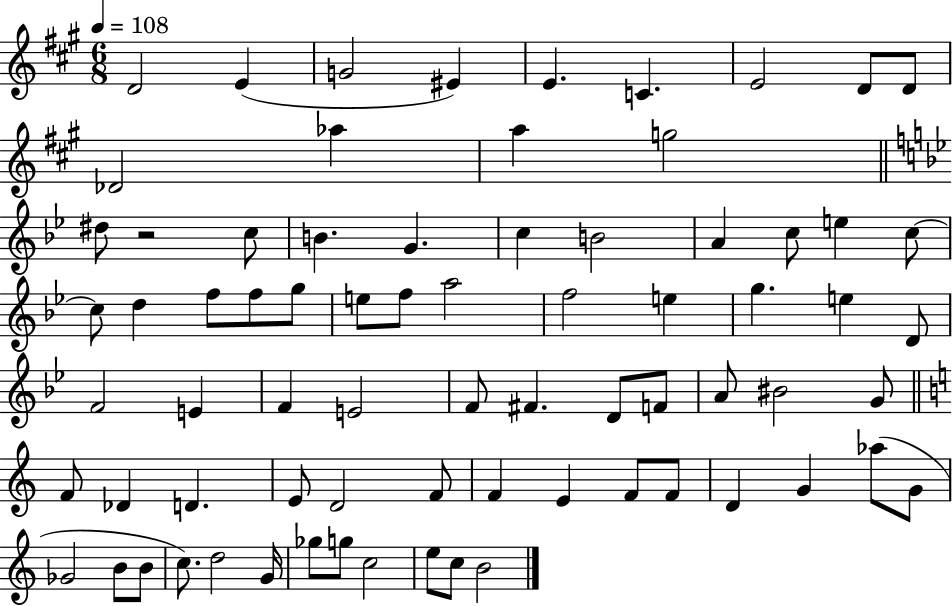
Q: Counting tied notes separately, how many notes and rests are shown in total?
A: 74